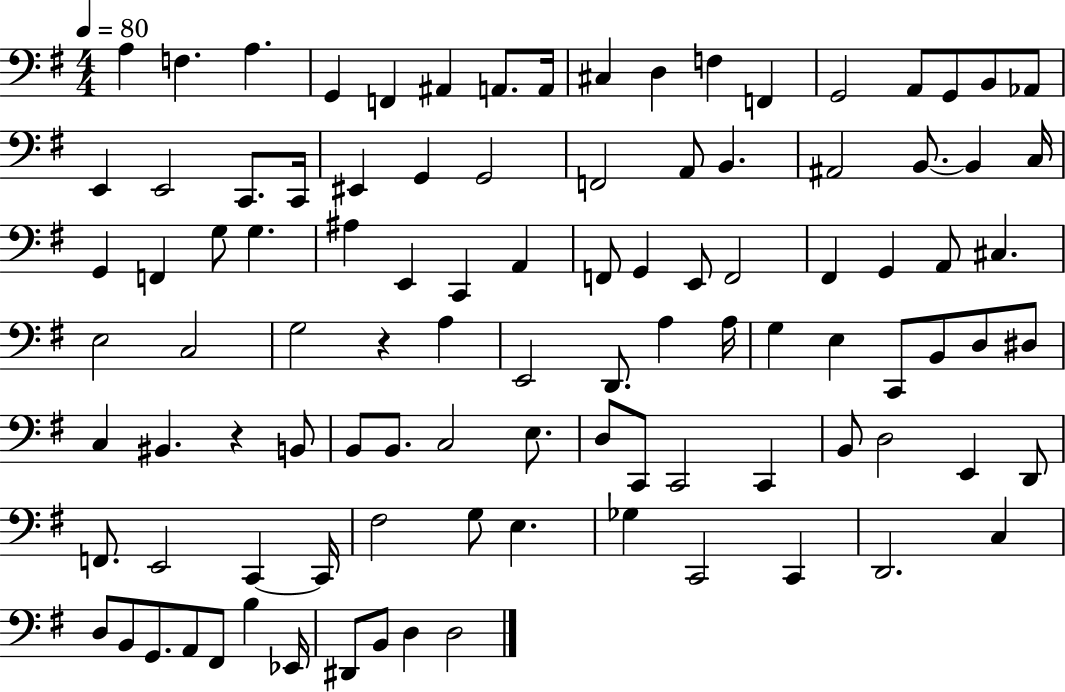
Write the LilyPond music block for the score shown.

{
  \clef bass
  \numericTimeSignature
  \time 4/4
  \key g \major
  \tempo 4 = 80
  a4 f4. a4. | g,4 f,4 ais,4 a,8. a,16 | cis4 d4 f4 f,4 | g,2 a,8 g,8 b,8 aes,8 | \break e,4 e,2 c,8. c,16 | eis,4 g,4 g,2 | f,2 a,8 b,4. | ais,2 b,8.~ b,4 c16 | \break g,4 f,4 g8 g4. | ais4 e,4 c,4 a,4 | f,8 g,4 e,8 f,2 | fis,4 g,4 a,8 cis4. | \break e2 c2 | g2 r4 a4 | e,2 d,8. a4 a16 | g4 e4 c,8 b,8 d8 dis8 | \break c4 bis,4. r4 b,8 | b,8 b,8. c2 e8. | d8 c,8 c,2 c,4 | b,8 d2 e,4 d,8 | \break f,8. e,2 c,4~ c,16 | fis2 g8 e4. | ges4 c,2 c,4 | d,2. c4 | \break d8 b,8 g,8. a,8 fis,8 b4 ees,16 | dis,8 b,8 d4 d2 | \bar "|."
}